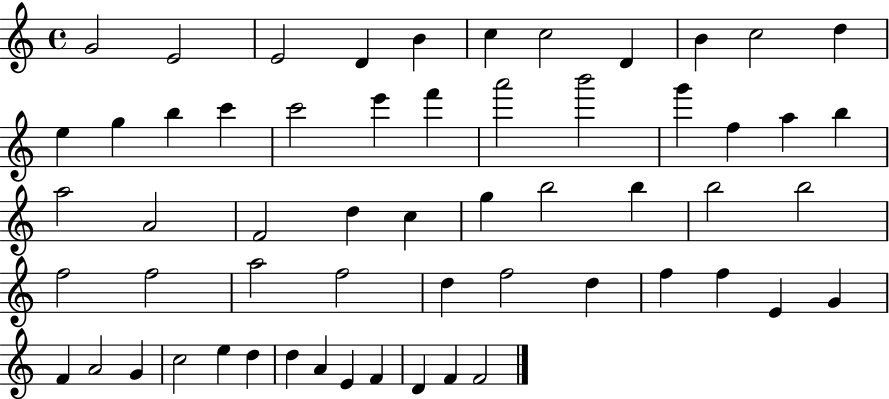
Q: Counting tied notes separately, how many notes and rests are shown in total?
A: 58